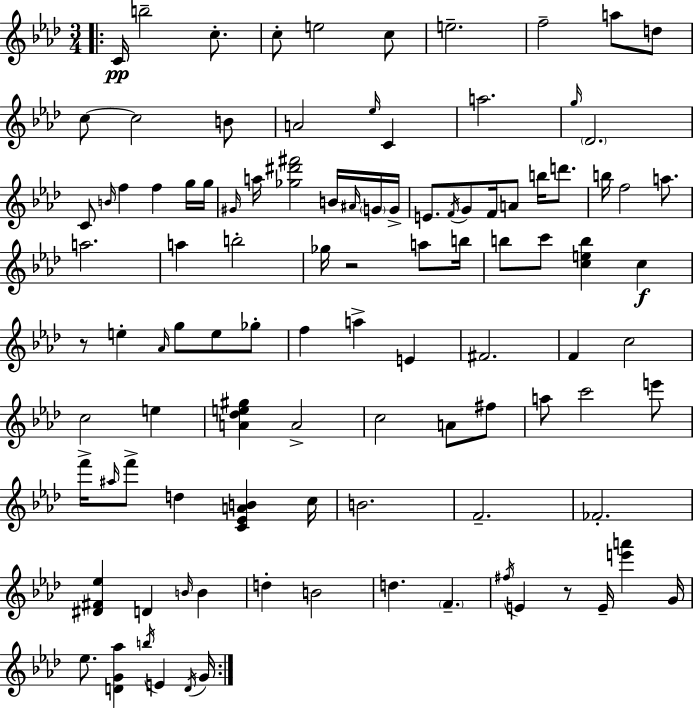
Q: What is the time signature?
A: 3/4